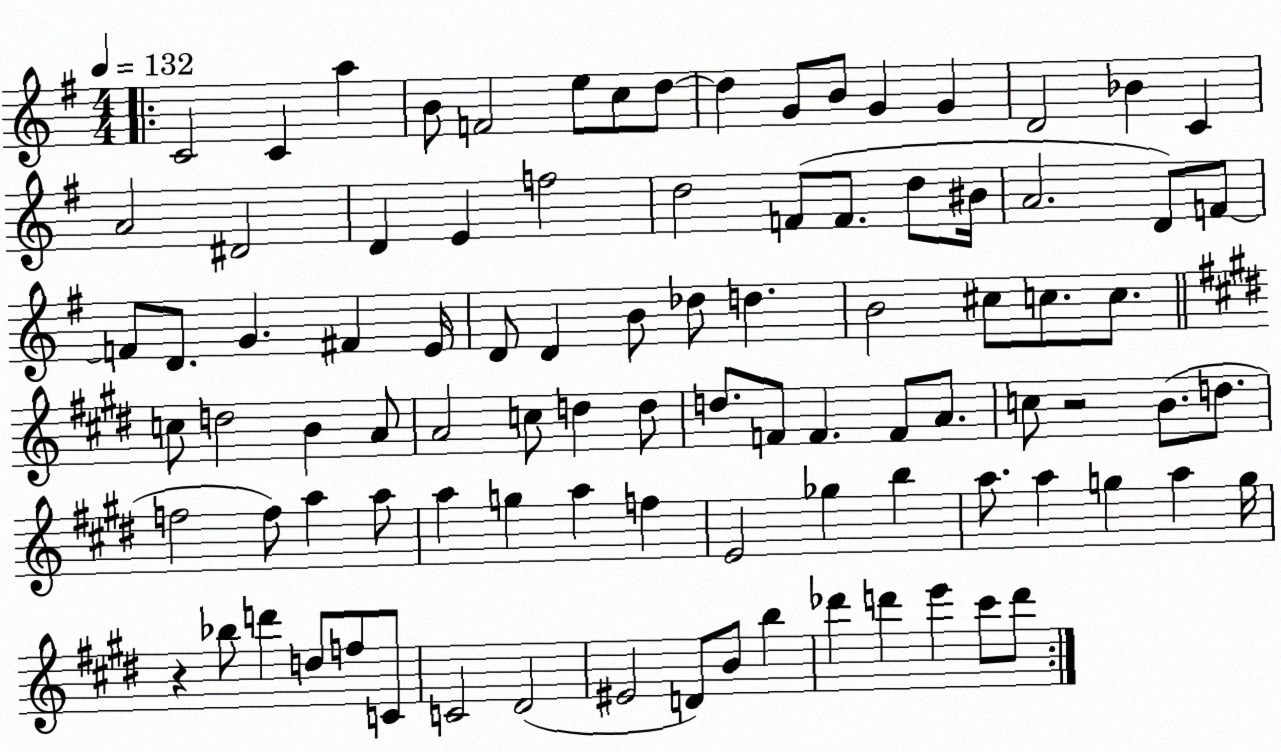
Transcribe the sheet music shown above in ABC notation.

X:1
T:
M:4/4
L:1/8
Q:1/4=132
K:G
|: C4 C2 a2 | B =F4 e c d- | d2 G B G2 G2 | D4 _B2 C2 |
A4 ^D4 | D2 E2 =f4 | d4 (=F =F3/2 d ^B/2 | A6 D) =F- |
=F D3/2 G3 ^F2 E/2 | D D2 B _d =d3 | B4 ^c =c3/2 =c3/2 ||
K:E
=c =d4 B2 A | A4 =c =d2 =d | =d3/2 =F =F3 =F A3/2 | =c z4 (B3/2 =d3/2 |
=f4 =f) a2 a | a2 =g2 a2 =f2 | E4 _g2 b2 | a3/2 a2 =g2 a2 =g/2 |
z2 _b =d'2 =d =f =C | =C4 (D4 | ^E4 =D) B b2 | _d'2 =d'2 e'2 c' =d' :|